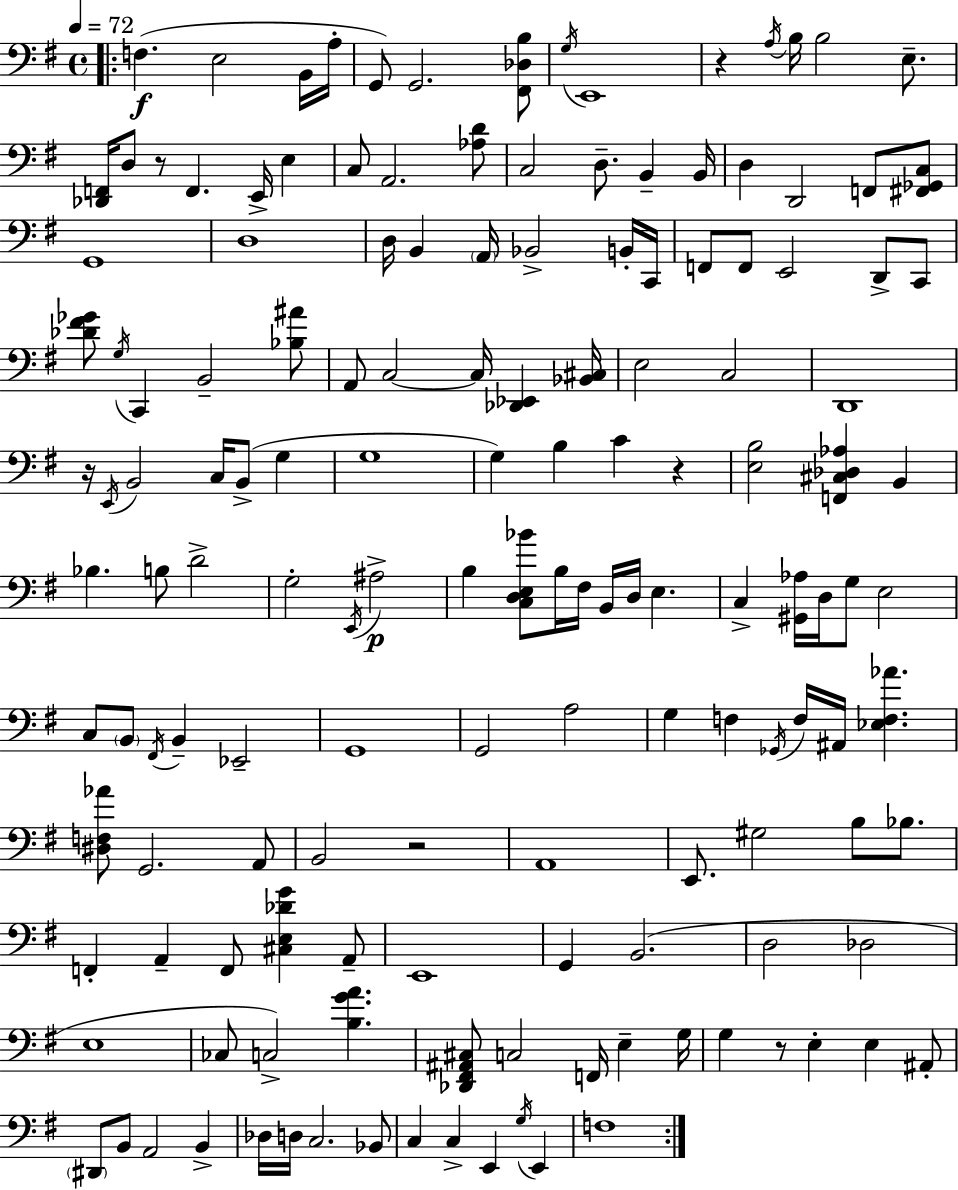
X:1
T:
M:C
L:1/8
Q:1/4=72
K:G clef=bass
|: (!f!=F,3 E,4 B,,/2 .A,/2 | G,,) G,,6 [F,,_D,B,] | {/G,/2} E,,8 | z2 {/A,/2} B,/2 B,4 !tenuto!E,3/2 |
[_D,,=F,,]/2 =D, z =F,,3 !accent!E,,/2 E,2 | C, A,,6 [_A,D] | C,4 !tenuto!D,3/2 !tenuto!B,,2 B,,/2 | D,2 D,,4 =F,, [^F,,_G,,C,] |
G,,8 | D,8 | D,/2 B,,2 A,,/2 !accent!_B,,4 .=B,,/2 C,,/2 | =F,, =F,, E,,4 !accent!D,, C,, |
[_DF_G] {/=G,/2} C,,2 !tenuto!B,,4 [_B,^A] | A,, C,4- C,/2 [_D,,_E,,]2 [_B,,^C,]/2 | E,4 C,4 | D,,8 |
z/2 {/E,,/2} B,,4 C,/2 (!accent!B,, G,2 | G,8 | G,2) B,2 C2 z2 | [E,B,]4 [=F,,^C,_D,_A,]2 B,,2 |
_B,3 =B, !accent!D4 | .G,4 {/E,,/2} !p!!accent!^A,4 | B,2 [C,D,E,_B] =B,/2 F,/2 =B,,/2 D,/2 E,3 | !accent!C,2 [^G,,_A,]/2 D,/2 =G, E,4 |
C, B,, {/F,,/2} !tenuto!B,,2 !tenuto!_E,,4 | G,,8 | G,,4 A,4 | G,2 =F,2 {/_G,,/2} =F,/2 ^A,,/2 [_E,=F,_A]3 |
[^D,=F,_A] G,,6 =A,, | B,,4 z4 | A,,8 | E,,3/2 ^G,4 B, _B,3/2 |
.=F,,2 !tenuto!A,,2 =F,, [^C,E,_DG]2 !tenuto!A,, | E,,8 | G,,2 (B,,6 | D,4 _D,4 |
E,8 | _C, !accent!=C,4) [B,GA]3 | [_D,,F,,^A,,^C,] =C,4 =F,,/2 !tenuto!E,2 G,/2 | G,2 z .E,2 E,2 .^A,, |
^D,, B,, A,,4 !accent!B,,2 | _D,/2 =D,/2 C,6 _B,, | C,2 !accent!C,2 E,,2 {/G,/2} E,,2 | =F,8 :|